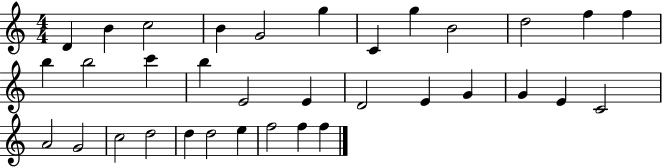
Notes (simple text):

D4/q B4/q C5/h B4/q G4/h G5/q C4/q G5/q B4/h D5/h F5/q F5/q B5/q B5/h C6/q B5/q E4/h E4/q D4/h E4/q G4/q G4/q E4/q C4/h A4/h G4/h C5/h D5/h D5/q D5/h E5/q F5/h F5/q F5/q